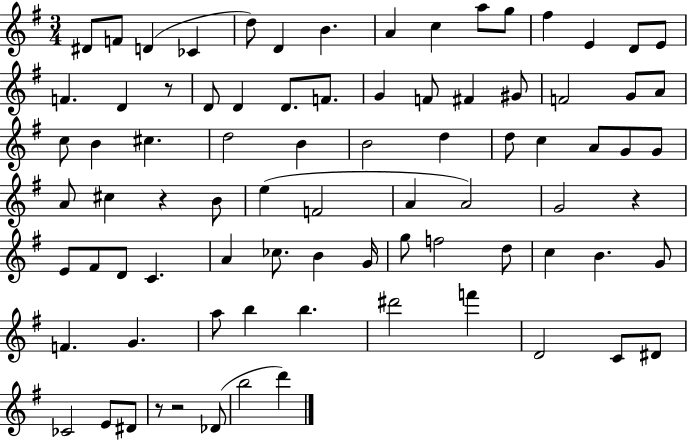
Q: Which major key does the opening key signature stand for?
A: G major